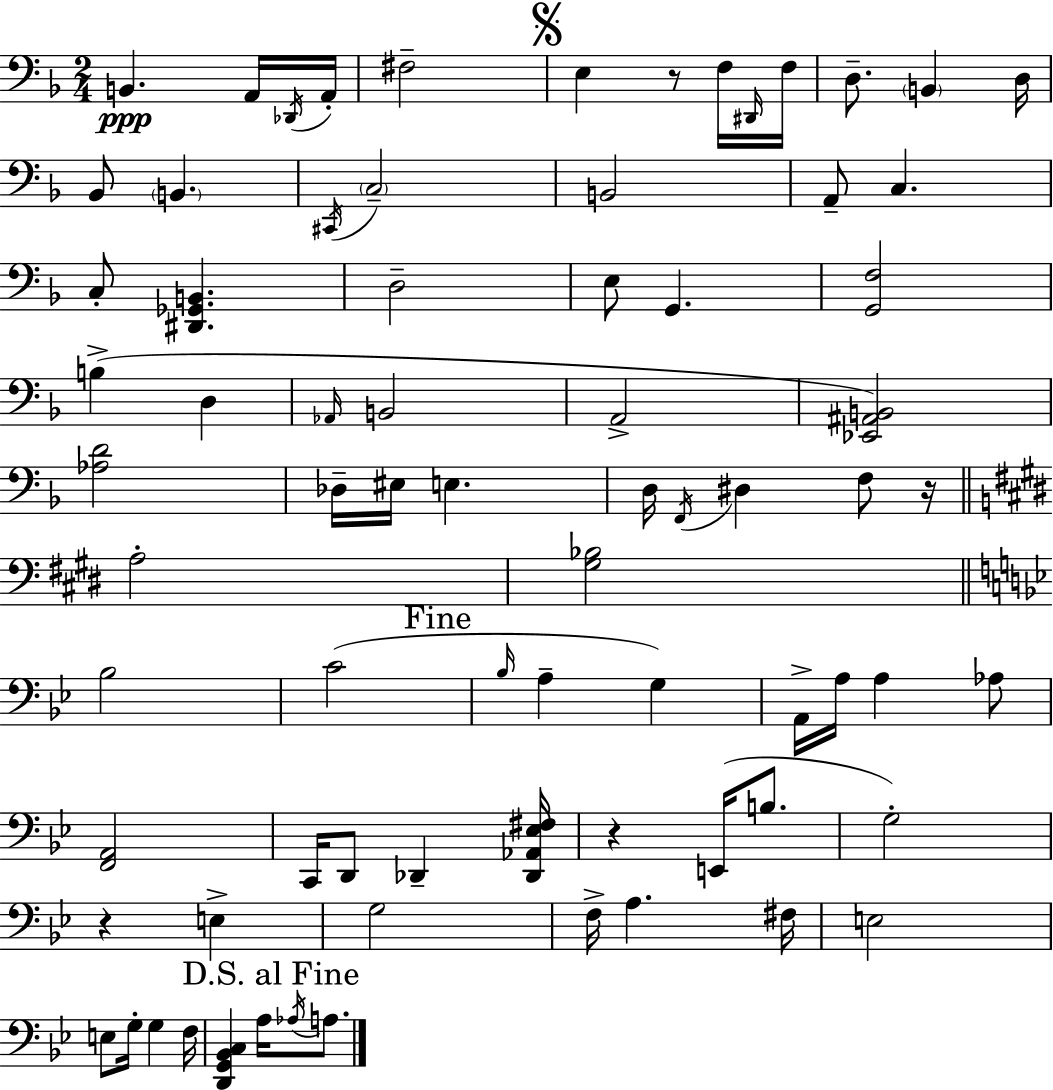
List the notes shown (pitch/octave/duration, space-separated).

B2/q. A2/s {Db2/s} A2/s F#3/h E3/q R/e F3/s {D#2/s} F3/s D3/e. B2/q D3/s Bb2/e B2/q. {C#2/s} C3/h B2/h A2/e C3/q. C3/e [D#2,Gb2,B2]/q. D3/h E3/e G2/q. [G2,F3]/h B3/q D3/q {Ab2/s} B2/h A2/h [Eb2,A#2,B2]/h [Ab3,D4]/h Db3/s E#3/s E3/q. D3/s {F2/s} D#3/q F3/e R/s A3/h [G#3,Bb3]/h Bb3/h C4/h {Bb3/s} A3/q G3/q A2/s A3/s A3/q Ab3/e [F2,A2]/h C2/s D2/e Db2/q [Db2,Ab2,Eb3,F#3]/s R/q E2/s B3/e. G3/h R/q E3/q G3/h F3/s A3/q. F#3/s E3/h E3/e G3/s G3/q F3/s [D2,G2,Bb2,C3]/q A3/s {Ab3/s} A3/e.